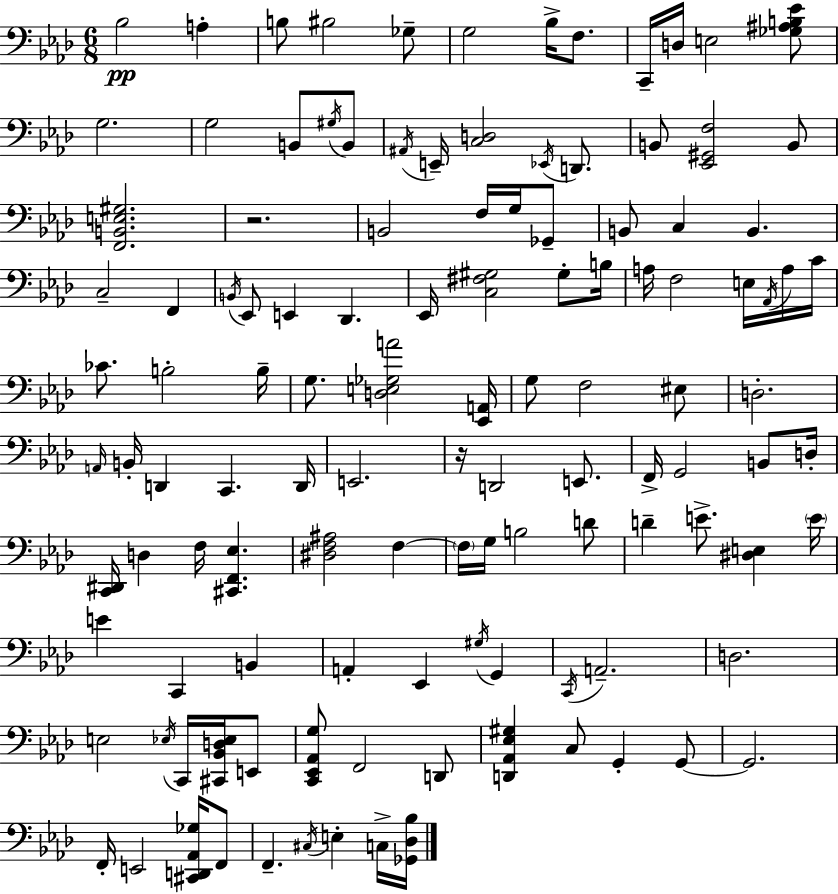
X:1
T:
M:6/8
L:1/8
K:Fm clef=bass
!pp!B,4 .=A,2 | =B, ^B,4 !tenuto!_G, | G,4 !accent!B,/2 F,3/2 | !tenuto!C,,/2 =D,/2 =E,4 [_G,^A,=B,_E] |
G,6 | G,4 =B,, {/^G,/2} =B,, | {/^A,,/2} !tenuto!=E,,/2 [C,=D,]4 {/_E,,/2} =D,,3/2 | =B,, [E,,^G,,F,]4 =B,, |
[F,,=B,,=E,^G,]6 | z6 | =B,,4 F,/2 G,/2 !tenuto!_G,, | =B,, C,2 =B,,3 |
!tenuto!C,4 F,,2 | {/=B,,/2} E,, =E,,2 D,,3 | E,,/2 [C,^F,^G,]4 .^G, =B,/2 | =A,/2 F,4 =E,/2 {/_A,,/2} =A,/2 C/2 |
_C3/2 .=B,4 !tenuto!=B,/2 | G,3/2 [=D,=E,_G,=A]4 [_E,,=A,,]/2 | G, F,4 ^E, | .=D,6 |
{=A,,/2} .=B,,/2 =D,,2 C,,3 =D,,/2 | =E,,6 | z/2 =D,,4 =E,,3/2 | !accent!F,,/2 G,,4 =B,, .=D,/2 |
[C,,^D,,]/2 =D,2 F,/2 [^C,,F,,E,]3 | [^D,F,^A,]4 F,2- | F,/2 G,/2 =B,4 =D | !tenuto!=D2 !accent!=E3/2 [^D,=E,]2 =E/2 |
=E2 C,,2 =B,,2 | .=A,,2 E,,2 {/^G,/2} =G,,2 | {/C,,/2} !tenuto!=A,,6 | =D,6 |
=E,4 {/_E,/2} C,,/2 [^C,,B,,=D,_E,]/2 =E,, | [C,,E,,A,,G,] F,,4 =D,, | [=D,,A,,E,^G,]2 C, .=G,,2 =G,,- | G,,6 |
.F,,/2 =E,,4 [^C,,=D,,A,,_G,]/2 F,, | !tenuto!F,,3 {/^C,/2} .=E,2 !accent!=C,/2 [_G,,D,B,]/2 |]